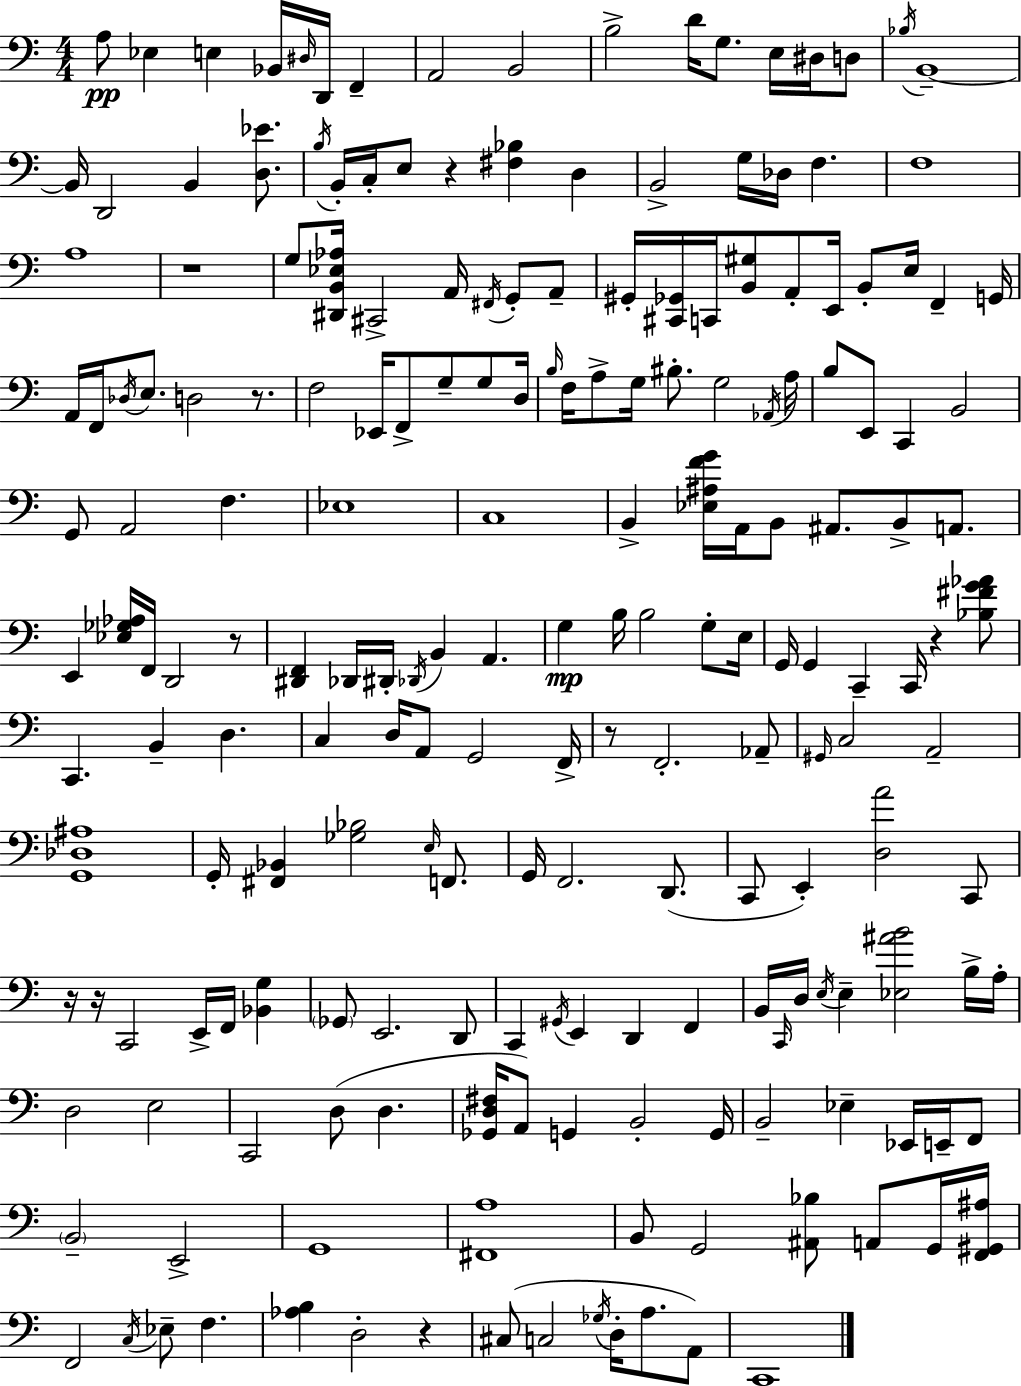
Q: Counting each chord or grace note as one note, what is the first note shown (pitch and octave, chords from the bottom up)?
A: A3